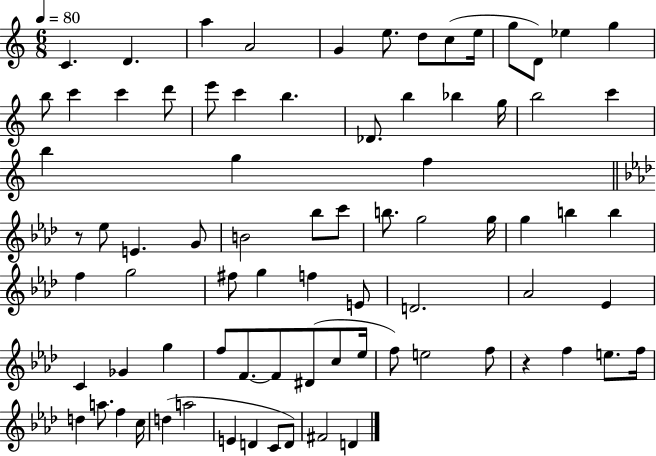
{
  \clef treble
  \numericTimeSignature
  \time 6/8
  \key c \major
  \tempo 4 = 80
  c'4. d'4. | a''4 a'2 | g'4 e''8. d''8 c''8( e''16 | g''8 d'8) ees''4 g''4 | \break b''8 c'''4 c'''4 d'''8 | e'''8 c'''4 b''4. | des'8. b''4 bes''4 g''16 | b''2 c'''4 | \break b''4 g''4 f''4 | \bar "||" \break \key aes \major r8 ees''8 e'4. g'8 | b'2 bes''8 c'''8 | b''8. g''2 g''16 | g''4 b''4 b''4 | \break f''4 g''2 | fis''8 g''4 f''4 e'8 | d'2. | aes'2 ees'4 | \break c'4 ges'4 g''4 | f''8 f'8.~ f'8 dis'8( c''8 ees''16 | f''8) e''2 f''8 | r4 f''4 e''8. f''16 | \break d''4 a''8. f''4 c''16 | d''4( a''2 | e'4 d'4 c'8 d'8) | fis'2 d'4 | \break \bar "|."
}